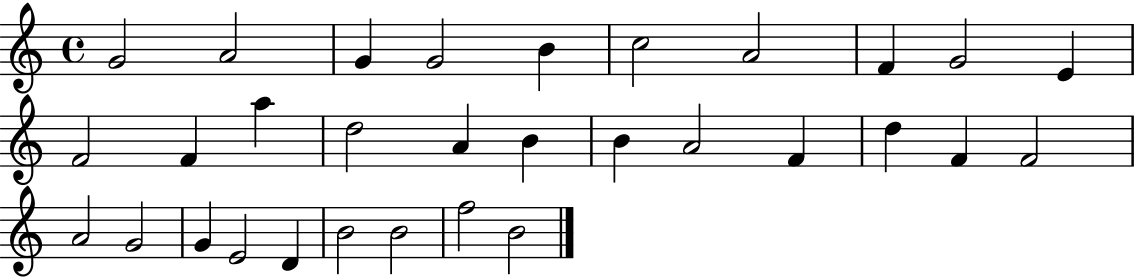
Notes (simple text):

G4/h A4/h G4/q G4/h B4/q C5/h A4/h F4/q G4/h E4/q F4/h F4/q A5/q D5/h A4/q B4/q B4/q A4/h F4/q D5/q F4/q F4/h A4/h G4/h G4/q E4/h D4/q B4/h B4/h F5/h B4/h